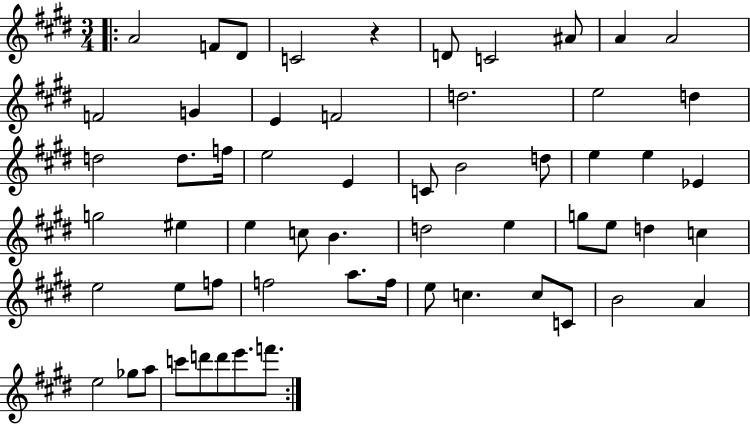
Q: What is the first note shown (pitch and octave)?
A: A4